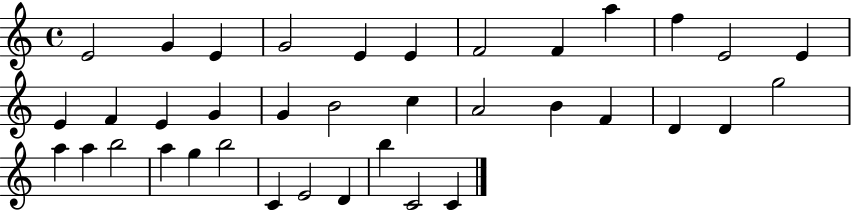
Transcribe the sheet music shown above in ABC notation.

X:1
T:
M:C
L:1/8
K:C
E4 G2 E2 | G4 E2 E2 | F4 F2 a2 | f2 E4 E2 |
E2 F2 E2 G2 | G2 B4 c2 | A4 B2 F2 | D2 D2 g4 |
a2 a2 b4 | a2 g2 b4 | C2 E4 D2 | b2 C4 C2 |]